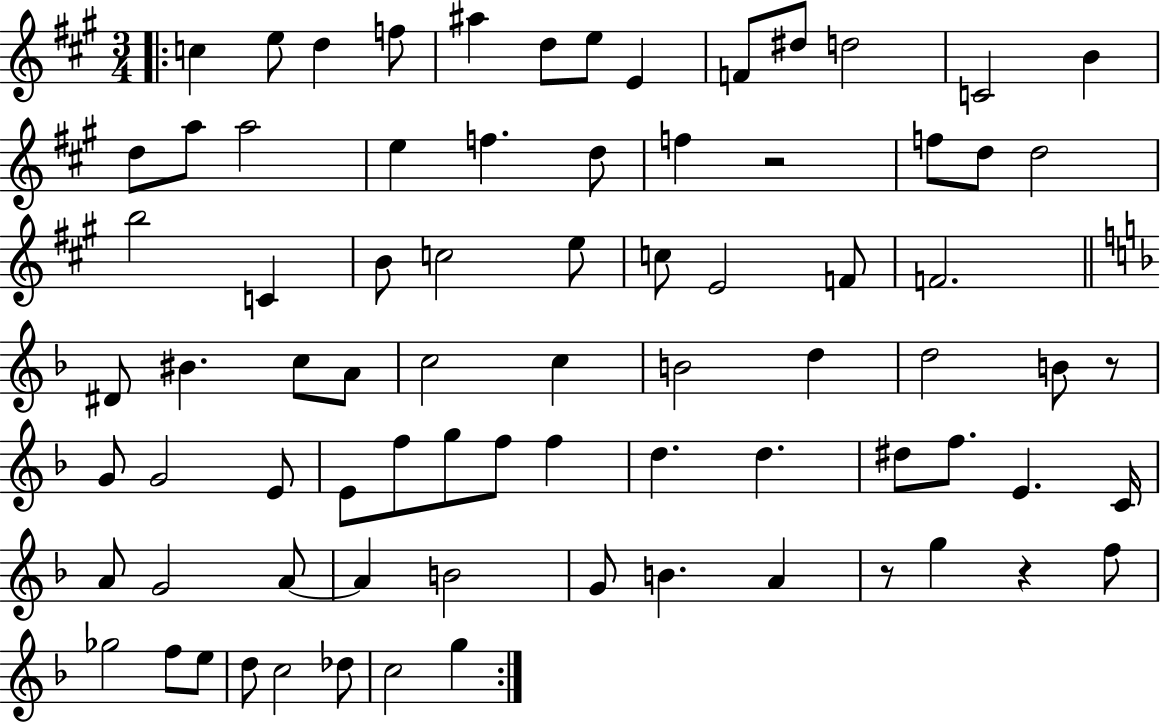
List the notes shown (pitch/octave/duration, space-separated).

C5/q E5/e D5/q F5/e A#5/q D5/e E5/e E4/q F4/e D#5/e D5/h C4/h B4/q D5/e A5/e A5/h E5/q F5/q. D5/e F5/q R/h F5/e D5/e D5/h B5/h C4/q B4/e C5/h E5/e C5/e E4/h F4/e F4/h. D#4/e B#4/q. C5/e A4/e C5/h C5/q B4/h D5/q D5/h B4/e R/e G4/e G4/h E4/e E4/e F5/e G5/e F5/e F5/q D5/q. D5/q. D#5/e F5/e. E4/q. C4/s A4/e G4/h A4/e A4/q B4/h G4/e B4/q. A4/q R/e G5/q R/q F5/e Gb5/h F5/e E5/e D5/e C5/h Db5/e C5/h G5/q